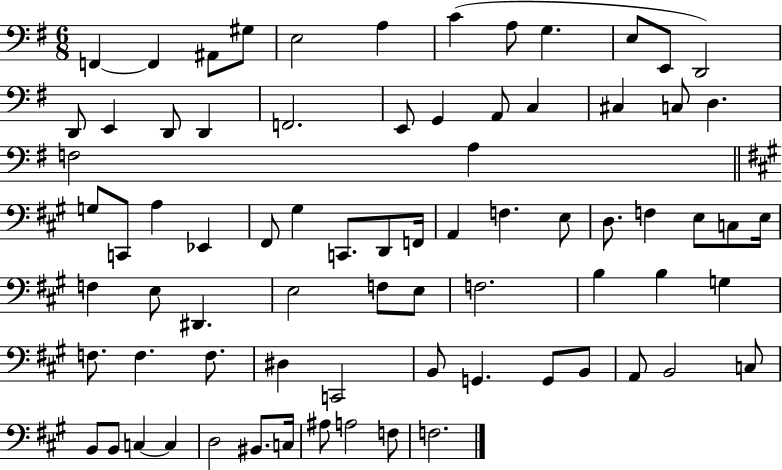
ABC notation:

X:1
T:
M:6/8
L:1/8
K:G clef=bass
=F,,2- =F,,2 ^A,, ^G, | E,4 A,2 | (C2 A, G,3 | E, E,, D,,4) |
D,, E,,2 D,, D,,2 | =F,,6 | E,, G,,2 A,, C,2 | ^C,2 =C, D,3 |
=F,4 A,2 ||
K:A clef=bass
=G, =C,, A,2 _E,,2 | F,, G,2 =C,,3/2 D,, =F,,/2 | A,,2 =F,3 E, | D,3/2 =F,2 E, =C, E,/2 |
=F,2 E, ^D,,3 | E,4 =F, E, | =F,6 | B,2 B,2 =G,2 |
=F,3/2 =F,3 =F,3/2 | ^D,2 =C,,4 | B,, =G,,3 =G,, B,, | A,, B,,4 =C, |
B,, B,, =C,2- =C,2 | D,4 ^B,,3/2 =C,/2 | ^A, =A,4 =F, | =F,6 |]